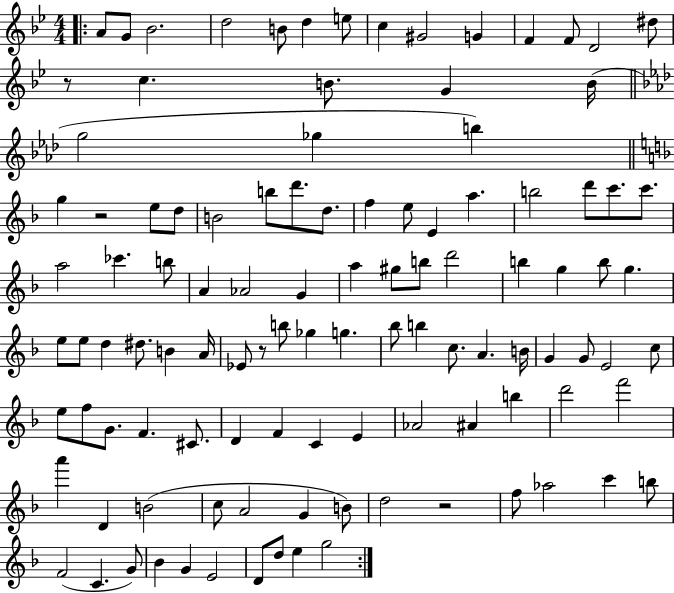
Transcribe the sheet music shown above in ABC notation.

X:1
T:
M:4/4
L:1/8
K:Bb
|: A G B6 | d4 =B d2 =e | c2 ^G4 =G2 | F2 F D4 ^d |
z c3 =B3/2 G2 (=B/2 ||
K:Ab
g4 _g2 =b2) ||
K:F
g2 z4 e d | =B4 =b d'3/2 d3/2 | f2 e E2 a3 | =b4 d' c'3/2 c'3/2 |
a4 _c'3 =b | A2 _A4 G2 | a2 ^g =b d'4 | =b2 g2 =b g3 |
e e d2 ^d3/2 =B2 A/2 | _E z =b _g2 =g3 | b =b2 c3/2 A3 =B/2 | G2 G E4 c |
e f G3/2 F3 ^C3/2 | D2 F2 C2 E2 | _A4 ^A2 =b2 | d'4 f'4 |
a'2 D2 (=B4 | c A4 G2 =B) | d4 z4 | f _a4 c'2 =b |
(F4 C3 G) | B2 G2 E4 | D d e2 g4 :|